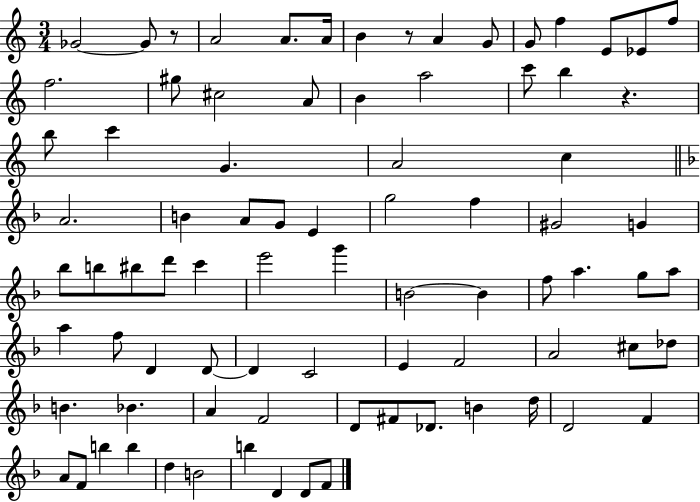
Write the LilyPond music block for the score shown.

{
  \clef treble
  \numericTimeSignature
  \time 3/4
  \key c \major
  ges'2~ ges'8 r8 | a'2 a'8. a'16 | b'4 r8 a'4 g'8 | g'8 f''4 e'8 ees'8 f''8 | \break f''2. | gis''8 cis''2 a'8 | b'4 a''2 | c'''8 b''4 r4. | \break b''8 c'''4 g'4. | a'2 c''4 | \bar "||" \break \key f \major a'2. | b'4 a'8 g'8 e'4 | g''2 f''4 | gis'2 g'4 | \break bes''8 b''8 bis''8 d'''8 c'''4 | e'''2 g'''4 | b'2~ b'4 | f''8 a''4. g''8 a''8 | \break a''4 f''8 d'4 d'8~ | d'4 c'2 | e'4 f'2 | a'2 cis''8 des''8 | \break b'4. bes'4. | a'4 f'2 | d'8 fis'8 des'8. b'4 d''16 | d'2 f'4 | \break a'8 f'8 b''4 b''4 | d''4 b'2 | b''4 d'4 d'8 f'8 | \bar "|."
}